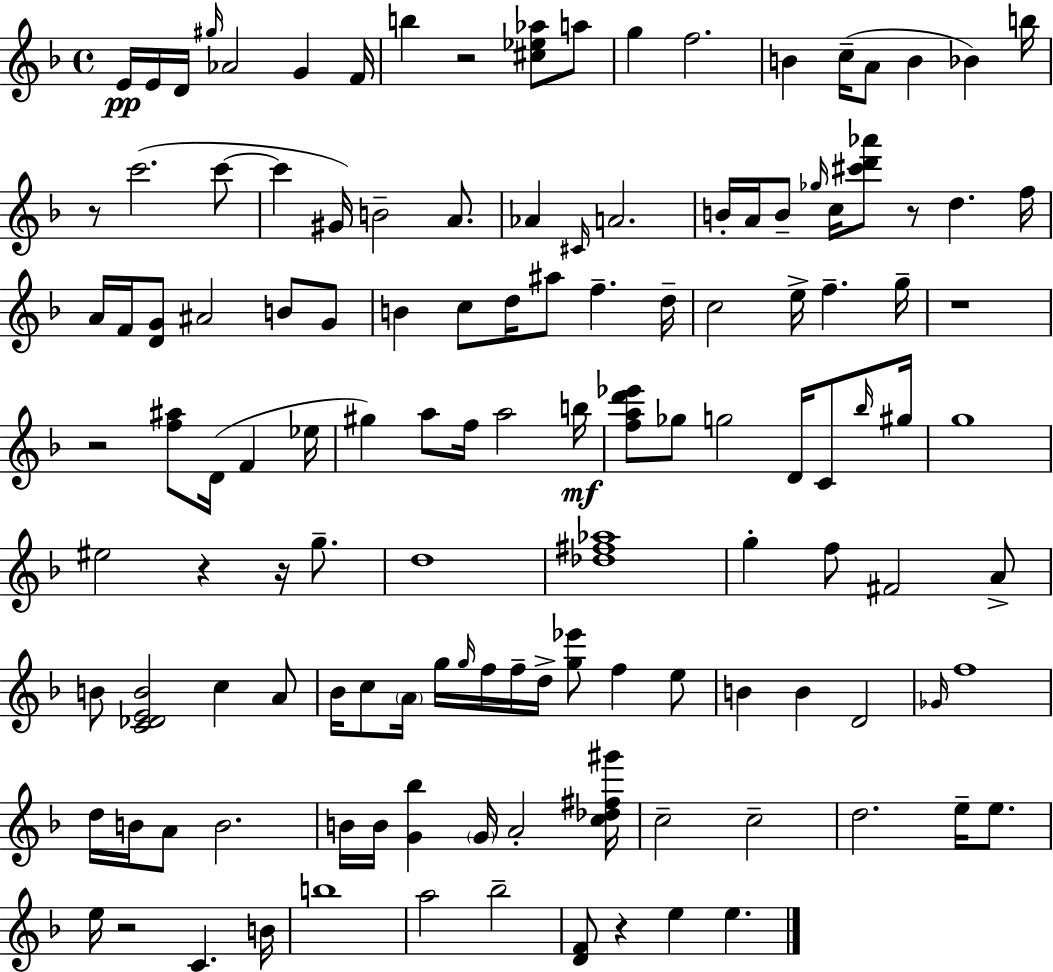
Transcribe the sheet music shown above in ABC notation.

X:1
T:
M:C
L:1/8
K:F
!pp!E/2 E/2 D/2 {^g/2} _A4 =G2 F/2 | =b2 z4 [^c_e_a] =a | g2 f6 | =B2 (!tenuto!c/2 A =B2 _B2) =b/2 |
z (c'6 c'- | c'2 ^G/2) !tenuto!=B4 A3/2 | _A2 {^C/2} =A6 | .=B/2 A/2 !tenuto!=B {_g/2} c/2 [^c'd'_a'] z d3 f/2 |
A/2 F/2 [DG] ^A4 =B G | =B2 c d/2 ^a !tenuto!f3 !tenuto!d/2 | c4 !accent!e/2 !tenuto!f3 !tenuto!g/2 | z8 |
z4 [f^a] (D/2 F2 _e/2 | ^g2) a f/2 a4 !mf!=b/2 | [fad'_e'] _g =g4 D/2 C {b/2} ^g/2 | g8 |
^e4 z2 z/2 !tenuto!g3/2 | d8 | [_d^f_a]8 | .g2 f ^F4 !accent!A |
=B [C_DE=B]4 c2 A | B/2 c A/2 g/2 {g/2} f/2 !tenuto!f/2 !accent!d/2 [g_e'] f2 =e | =B2 =B2 D4 | {_G/2} f8 |
d/2 =B/2 A =B6 | =B/2 =B/2 [G_b]2 G/2 .A4 [c_d^f^g']/2 | !tenuto!c4 !tenuto!c4 | d6 !tenuto!e/2 e3/2 |
e/2 z4 C3 =B/2 | =b8 | a4 !tenuto!b4 | [DF] z2 e2 e3 |]